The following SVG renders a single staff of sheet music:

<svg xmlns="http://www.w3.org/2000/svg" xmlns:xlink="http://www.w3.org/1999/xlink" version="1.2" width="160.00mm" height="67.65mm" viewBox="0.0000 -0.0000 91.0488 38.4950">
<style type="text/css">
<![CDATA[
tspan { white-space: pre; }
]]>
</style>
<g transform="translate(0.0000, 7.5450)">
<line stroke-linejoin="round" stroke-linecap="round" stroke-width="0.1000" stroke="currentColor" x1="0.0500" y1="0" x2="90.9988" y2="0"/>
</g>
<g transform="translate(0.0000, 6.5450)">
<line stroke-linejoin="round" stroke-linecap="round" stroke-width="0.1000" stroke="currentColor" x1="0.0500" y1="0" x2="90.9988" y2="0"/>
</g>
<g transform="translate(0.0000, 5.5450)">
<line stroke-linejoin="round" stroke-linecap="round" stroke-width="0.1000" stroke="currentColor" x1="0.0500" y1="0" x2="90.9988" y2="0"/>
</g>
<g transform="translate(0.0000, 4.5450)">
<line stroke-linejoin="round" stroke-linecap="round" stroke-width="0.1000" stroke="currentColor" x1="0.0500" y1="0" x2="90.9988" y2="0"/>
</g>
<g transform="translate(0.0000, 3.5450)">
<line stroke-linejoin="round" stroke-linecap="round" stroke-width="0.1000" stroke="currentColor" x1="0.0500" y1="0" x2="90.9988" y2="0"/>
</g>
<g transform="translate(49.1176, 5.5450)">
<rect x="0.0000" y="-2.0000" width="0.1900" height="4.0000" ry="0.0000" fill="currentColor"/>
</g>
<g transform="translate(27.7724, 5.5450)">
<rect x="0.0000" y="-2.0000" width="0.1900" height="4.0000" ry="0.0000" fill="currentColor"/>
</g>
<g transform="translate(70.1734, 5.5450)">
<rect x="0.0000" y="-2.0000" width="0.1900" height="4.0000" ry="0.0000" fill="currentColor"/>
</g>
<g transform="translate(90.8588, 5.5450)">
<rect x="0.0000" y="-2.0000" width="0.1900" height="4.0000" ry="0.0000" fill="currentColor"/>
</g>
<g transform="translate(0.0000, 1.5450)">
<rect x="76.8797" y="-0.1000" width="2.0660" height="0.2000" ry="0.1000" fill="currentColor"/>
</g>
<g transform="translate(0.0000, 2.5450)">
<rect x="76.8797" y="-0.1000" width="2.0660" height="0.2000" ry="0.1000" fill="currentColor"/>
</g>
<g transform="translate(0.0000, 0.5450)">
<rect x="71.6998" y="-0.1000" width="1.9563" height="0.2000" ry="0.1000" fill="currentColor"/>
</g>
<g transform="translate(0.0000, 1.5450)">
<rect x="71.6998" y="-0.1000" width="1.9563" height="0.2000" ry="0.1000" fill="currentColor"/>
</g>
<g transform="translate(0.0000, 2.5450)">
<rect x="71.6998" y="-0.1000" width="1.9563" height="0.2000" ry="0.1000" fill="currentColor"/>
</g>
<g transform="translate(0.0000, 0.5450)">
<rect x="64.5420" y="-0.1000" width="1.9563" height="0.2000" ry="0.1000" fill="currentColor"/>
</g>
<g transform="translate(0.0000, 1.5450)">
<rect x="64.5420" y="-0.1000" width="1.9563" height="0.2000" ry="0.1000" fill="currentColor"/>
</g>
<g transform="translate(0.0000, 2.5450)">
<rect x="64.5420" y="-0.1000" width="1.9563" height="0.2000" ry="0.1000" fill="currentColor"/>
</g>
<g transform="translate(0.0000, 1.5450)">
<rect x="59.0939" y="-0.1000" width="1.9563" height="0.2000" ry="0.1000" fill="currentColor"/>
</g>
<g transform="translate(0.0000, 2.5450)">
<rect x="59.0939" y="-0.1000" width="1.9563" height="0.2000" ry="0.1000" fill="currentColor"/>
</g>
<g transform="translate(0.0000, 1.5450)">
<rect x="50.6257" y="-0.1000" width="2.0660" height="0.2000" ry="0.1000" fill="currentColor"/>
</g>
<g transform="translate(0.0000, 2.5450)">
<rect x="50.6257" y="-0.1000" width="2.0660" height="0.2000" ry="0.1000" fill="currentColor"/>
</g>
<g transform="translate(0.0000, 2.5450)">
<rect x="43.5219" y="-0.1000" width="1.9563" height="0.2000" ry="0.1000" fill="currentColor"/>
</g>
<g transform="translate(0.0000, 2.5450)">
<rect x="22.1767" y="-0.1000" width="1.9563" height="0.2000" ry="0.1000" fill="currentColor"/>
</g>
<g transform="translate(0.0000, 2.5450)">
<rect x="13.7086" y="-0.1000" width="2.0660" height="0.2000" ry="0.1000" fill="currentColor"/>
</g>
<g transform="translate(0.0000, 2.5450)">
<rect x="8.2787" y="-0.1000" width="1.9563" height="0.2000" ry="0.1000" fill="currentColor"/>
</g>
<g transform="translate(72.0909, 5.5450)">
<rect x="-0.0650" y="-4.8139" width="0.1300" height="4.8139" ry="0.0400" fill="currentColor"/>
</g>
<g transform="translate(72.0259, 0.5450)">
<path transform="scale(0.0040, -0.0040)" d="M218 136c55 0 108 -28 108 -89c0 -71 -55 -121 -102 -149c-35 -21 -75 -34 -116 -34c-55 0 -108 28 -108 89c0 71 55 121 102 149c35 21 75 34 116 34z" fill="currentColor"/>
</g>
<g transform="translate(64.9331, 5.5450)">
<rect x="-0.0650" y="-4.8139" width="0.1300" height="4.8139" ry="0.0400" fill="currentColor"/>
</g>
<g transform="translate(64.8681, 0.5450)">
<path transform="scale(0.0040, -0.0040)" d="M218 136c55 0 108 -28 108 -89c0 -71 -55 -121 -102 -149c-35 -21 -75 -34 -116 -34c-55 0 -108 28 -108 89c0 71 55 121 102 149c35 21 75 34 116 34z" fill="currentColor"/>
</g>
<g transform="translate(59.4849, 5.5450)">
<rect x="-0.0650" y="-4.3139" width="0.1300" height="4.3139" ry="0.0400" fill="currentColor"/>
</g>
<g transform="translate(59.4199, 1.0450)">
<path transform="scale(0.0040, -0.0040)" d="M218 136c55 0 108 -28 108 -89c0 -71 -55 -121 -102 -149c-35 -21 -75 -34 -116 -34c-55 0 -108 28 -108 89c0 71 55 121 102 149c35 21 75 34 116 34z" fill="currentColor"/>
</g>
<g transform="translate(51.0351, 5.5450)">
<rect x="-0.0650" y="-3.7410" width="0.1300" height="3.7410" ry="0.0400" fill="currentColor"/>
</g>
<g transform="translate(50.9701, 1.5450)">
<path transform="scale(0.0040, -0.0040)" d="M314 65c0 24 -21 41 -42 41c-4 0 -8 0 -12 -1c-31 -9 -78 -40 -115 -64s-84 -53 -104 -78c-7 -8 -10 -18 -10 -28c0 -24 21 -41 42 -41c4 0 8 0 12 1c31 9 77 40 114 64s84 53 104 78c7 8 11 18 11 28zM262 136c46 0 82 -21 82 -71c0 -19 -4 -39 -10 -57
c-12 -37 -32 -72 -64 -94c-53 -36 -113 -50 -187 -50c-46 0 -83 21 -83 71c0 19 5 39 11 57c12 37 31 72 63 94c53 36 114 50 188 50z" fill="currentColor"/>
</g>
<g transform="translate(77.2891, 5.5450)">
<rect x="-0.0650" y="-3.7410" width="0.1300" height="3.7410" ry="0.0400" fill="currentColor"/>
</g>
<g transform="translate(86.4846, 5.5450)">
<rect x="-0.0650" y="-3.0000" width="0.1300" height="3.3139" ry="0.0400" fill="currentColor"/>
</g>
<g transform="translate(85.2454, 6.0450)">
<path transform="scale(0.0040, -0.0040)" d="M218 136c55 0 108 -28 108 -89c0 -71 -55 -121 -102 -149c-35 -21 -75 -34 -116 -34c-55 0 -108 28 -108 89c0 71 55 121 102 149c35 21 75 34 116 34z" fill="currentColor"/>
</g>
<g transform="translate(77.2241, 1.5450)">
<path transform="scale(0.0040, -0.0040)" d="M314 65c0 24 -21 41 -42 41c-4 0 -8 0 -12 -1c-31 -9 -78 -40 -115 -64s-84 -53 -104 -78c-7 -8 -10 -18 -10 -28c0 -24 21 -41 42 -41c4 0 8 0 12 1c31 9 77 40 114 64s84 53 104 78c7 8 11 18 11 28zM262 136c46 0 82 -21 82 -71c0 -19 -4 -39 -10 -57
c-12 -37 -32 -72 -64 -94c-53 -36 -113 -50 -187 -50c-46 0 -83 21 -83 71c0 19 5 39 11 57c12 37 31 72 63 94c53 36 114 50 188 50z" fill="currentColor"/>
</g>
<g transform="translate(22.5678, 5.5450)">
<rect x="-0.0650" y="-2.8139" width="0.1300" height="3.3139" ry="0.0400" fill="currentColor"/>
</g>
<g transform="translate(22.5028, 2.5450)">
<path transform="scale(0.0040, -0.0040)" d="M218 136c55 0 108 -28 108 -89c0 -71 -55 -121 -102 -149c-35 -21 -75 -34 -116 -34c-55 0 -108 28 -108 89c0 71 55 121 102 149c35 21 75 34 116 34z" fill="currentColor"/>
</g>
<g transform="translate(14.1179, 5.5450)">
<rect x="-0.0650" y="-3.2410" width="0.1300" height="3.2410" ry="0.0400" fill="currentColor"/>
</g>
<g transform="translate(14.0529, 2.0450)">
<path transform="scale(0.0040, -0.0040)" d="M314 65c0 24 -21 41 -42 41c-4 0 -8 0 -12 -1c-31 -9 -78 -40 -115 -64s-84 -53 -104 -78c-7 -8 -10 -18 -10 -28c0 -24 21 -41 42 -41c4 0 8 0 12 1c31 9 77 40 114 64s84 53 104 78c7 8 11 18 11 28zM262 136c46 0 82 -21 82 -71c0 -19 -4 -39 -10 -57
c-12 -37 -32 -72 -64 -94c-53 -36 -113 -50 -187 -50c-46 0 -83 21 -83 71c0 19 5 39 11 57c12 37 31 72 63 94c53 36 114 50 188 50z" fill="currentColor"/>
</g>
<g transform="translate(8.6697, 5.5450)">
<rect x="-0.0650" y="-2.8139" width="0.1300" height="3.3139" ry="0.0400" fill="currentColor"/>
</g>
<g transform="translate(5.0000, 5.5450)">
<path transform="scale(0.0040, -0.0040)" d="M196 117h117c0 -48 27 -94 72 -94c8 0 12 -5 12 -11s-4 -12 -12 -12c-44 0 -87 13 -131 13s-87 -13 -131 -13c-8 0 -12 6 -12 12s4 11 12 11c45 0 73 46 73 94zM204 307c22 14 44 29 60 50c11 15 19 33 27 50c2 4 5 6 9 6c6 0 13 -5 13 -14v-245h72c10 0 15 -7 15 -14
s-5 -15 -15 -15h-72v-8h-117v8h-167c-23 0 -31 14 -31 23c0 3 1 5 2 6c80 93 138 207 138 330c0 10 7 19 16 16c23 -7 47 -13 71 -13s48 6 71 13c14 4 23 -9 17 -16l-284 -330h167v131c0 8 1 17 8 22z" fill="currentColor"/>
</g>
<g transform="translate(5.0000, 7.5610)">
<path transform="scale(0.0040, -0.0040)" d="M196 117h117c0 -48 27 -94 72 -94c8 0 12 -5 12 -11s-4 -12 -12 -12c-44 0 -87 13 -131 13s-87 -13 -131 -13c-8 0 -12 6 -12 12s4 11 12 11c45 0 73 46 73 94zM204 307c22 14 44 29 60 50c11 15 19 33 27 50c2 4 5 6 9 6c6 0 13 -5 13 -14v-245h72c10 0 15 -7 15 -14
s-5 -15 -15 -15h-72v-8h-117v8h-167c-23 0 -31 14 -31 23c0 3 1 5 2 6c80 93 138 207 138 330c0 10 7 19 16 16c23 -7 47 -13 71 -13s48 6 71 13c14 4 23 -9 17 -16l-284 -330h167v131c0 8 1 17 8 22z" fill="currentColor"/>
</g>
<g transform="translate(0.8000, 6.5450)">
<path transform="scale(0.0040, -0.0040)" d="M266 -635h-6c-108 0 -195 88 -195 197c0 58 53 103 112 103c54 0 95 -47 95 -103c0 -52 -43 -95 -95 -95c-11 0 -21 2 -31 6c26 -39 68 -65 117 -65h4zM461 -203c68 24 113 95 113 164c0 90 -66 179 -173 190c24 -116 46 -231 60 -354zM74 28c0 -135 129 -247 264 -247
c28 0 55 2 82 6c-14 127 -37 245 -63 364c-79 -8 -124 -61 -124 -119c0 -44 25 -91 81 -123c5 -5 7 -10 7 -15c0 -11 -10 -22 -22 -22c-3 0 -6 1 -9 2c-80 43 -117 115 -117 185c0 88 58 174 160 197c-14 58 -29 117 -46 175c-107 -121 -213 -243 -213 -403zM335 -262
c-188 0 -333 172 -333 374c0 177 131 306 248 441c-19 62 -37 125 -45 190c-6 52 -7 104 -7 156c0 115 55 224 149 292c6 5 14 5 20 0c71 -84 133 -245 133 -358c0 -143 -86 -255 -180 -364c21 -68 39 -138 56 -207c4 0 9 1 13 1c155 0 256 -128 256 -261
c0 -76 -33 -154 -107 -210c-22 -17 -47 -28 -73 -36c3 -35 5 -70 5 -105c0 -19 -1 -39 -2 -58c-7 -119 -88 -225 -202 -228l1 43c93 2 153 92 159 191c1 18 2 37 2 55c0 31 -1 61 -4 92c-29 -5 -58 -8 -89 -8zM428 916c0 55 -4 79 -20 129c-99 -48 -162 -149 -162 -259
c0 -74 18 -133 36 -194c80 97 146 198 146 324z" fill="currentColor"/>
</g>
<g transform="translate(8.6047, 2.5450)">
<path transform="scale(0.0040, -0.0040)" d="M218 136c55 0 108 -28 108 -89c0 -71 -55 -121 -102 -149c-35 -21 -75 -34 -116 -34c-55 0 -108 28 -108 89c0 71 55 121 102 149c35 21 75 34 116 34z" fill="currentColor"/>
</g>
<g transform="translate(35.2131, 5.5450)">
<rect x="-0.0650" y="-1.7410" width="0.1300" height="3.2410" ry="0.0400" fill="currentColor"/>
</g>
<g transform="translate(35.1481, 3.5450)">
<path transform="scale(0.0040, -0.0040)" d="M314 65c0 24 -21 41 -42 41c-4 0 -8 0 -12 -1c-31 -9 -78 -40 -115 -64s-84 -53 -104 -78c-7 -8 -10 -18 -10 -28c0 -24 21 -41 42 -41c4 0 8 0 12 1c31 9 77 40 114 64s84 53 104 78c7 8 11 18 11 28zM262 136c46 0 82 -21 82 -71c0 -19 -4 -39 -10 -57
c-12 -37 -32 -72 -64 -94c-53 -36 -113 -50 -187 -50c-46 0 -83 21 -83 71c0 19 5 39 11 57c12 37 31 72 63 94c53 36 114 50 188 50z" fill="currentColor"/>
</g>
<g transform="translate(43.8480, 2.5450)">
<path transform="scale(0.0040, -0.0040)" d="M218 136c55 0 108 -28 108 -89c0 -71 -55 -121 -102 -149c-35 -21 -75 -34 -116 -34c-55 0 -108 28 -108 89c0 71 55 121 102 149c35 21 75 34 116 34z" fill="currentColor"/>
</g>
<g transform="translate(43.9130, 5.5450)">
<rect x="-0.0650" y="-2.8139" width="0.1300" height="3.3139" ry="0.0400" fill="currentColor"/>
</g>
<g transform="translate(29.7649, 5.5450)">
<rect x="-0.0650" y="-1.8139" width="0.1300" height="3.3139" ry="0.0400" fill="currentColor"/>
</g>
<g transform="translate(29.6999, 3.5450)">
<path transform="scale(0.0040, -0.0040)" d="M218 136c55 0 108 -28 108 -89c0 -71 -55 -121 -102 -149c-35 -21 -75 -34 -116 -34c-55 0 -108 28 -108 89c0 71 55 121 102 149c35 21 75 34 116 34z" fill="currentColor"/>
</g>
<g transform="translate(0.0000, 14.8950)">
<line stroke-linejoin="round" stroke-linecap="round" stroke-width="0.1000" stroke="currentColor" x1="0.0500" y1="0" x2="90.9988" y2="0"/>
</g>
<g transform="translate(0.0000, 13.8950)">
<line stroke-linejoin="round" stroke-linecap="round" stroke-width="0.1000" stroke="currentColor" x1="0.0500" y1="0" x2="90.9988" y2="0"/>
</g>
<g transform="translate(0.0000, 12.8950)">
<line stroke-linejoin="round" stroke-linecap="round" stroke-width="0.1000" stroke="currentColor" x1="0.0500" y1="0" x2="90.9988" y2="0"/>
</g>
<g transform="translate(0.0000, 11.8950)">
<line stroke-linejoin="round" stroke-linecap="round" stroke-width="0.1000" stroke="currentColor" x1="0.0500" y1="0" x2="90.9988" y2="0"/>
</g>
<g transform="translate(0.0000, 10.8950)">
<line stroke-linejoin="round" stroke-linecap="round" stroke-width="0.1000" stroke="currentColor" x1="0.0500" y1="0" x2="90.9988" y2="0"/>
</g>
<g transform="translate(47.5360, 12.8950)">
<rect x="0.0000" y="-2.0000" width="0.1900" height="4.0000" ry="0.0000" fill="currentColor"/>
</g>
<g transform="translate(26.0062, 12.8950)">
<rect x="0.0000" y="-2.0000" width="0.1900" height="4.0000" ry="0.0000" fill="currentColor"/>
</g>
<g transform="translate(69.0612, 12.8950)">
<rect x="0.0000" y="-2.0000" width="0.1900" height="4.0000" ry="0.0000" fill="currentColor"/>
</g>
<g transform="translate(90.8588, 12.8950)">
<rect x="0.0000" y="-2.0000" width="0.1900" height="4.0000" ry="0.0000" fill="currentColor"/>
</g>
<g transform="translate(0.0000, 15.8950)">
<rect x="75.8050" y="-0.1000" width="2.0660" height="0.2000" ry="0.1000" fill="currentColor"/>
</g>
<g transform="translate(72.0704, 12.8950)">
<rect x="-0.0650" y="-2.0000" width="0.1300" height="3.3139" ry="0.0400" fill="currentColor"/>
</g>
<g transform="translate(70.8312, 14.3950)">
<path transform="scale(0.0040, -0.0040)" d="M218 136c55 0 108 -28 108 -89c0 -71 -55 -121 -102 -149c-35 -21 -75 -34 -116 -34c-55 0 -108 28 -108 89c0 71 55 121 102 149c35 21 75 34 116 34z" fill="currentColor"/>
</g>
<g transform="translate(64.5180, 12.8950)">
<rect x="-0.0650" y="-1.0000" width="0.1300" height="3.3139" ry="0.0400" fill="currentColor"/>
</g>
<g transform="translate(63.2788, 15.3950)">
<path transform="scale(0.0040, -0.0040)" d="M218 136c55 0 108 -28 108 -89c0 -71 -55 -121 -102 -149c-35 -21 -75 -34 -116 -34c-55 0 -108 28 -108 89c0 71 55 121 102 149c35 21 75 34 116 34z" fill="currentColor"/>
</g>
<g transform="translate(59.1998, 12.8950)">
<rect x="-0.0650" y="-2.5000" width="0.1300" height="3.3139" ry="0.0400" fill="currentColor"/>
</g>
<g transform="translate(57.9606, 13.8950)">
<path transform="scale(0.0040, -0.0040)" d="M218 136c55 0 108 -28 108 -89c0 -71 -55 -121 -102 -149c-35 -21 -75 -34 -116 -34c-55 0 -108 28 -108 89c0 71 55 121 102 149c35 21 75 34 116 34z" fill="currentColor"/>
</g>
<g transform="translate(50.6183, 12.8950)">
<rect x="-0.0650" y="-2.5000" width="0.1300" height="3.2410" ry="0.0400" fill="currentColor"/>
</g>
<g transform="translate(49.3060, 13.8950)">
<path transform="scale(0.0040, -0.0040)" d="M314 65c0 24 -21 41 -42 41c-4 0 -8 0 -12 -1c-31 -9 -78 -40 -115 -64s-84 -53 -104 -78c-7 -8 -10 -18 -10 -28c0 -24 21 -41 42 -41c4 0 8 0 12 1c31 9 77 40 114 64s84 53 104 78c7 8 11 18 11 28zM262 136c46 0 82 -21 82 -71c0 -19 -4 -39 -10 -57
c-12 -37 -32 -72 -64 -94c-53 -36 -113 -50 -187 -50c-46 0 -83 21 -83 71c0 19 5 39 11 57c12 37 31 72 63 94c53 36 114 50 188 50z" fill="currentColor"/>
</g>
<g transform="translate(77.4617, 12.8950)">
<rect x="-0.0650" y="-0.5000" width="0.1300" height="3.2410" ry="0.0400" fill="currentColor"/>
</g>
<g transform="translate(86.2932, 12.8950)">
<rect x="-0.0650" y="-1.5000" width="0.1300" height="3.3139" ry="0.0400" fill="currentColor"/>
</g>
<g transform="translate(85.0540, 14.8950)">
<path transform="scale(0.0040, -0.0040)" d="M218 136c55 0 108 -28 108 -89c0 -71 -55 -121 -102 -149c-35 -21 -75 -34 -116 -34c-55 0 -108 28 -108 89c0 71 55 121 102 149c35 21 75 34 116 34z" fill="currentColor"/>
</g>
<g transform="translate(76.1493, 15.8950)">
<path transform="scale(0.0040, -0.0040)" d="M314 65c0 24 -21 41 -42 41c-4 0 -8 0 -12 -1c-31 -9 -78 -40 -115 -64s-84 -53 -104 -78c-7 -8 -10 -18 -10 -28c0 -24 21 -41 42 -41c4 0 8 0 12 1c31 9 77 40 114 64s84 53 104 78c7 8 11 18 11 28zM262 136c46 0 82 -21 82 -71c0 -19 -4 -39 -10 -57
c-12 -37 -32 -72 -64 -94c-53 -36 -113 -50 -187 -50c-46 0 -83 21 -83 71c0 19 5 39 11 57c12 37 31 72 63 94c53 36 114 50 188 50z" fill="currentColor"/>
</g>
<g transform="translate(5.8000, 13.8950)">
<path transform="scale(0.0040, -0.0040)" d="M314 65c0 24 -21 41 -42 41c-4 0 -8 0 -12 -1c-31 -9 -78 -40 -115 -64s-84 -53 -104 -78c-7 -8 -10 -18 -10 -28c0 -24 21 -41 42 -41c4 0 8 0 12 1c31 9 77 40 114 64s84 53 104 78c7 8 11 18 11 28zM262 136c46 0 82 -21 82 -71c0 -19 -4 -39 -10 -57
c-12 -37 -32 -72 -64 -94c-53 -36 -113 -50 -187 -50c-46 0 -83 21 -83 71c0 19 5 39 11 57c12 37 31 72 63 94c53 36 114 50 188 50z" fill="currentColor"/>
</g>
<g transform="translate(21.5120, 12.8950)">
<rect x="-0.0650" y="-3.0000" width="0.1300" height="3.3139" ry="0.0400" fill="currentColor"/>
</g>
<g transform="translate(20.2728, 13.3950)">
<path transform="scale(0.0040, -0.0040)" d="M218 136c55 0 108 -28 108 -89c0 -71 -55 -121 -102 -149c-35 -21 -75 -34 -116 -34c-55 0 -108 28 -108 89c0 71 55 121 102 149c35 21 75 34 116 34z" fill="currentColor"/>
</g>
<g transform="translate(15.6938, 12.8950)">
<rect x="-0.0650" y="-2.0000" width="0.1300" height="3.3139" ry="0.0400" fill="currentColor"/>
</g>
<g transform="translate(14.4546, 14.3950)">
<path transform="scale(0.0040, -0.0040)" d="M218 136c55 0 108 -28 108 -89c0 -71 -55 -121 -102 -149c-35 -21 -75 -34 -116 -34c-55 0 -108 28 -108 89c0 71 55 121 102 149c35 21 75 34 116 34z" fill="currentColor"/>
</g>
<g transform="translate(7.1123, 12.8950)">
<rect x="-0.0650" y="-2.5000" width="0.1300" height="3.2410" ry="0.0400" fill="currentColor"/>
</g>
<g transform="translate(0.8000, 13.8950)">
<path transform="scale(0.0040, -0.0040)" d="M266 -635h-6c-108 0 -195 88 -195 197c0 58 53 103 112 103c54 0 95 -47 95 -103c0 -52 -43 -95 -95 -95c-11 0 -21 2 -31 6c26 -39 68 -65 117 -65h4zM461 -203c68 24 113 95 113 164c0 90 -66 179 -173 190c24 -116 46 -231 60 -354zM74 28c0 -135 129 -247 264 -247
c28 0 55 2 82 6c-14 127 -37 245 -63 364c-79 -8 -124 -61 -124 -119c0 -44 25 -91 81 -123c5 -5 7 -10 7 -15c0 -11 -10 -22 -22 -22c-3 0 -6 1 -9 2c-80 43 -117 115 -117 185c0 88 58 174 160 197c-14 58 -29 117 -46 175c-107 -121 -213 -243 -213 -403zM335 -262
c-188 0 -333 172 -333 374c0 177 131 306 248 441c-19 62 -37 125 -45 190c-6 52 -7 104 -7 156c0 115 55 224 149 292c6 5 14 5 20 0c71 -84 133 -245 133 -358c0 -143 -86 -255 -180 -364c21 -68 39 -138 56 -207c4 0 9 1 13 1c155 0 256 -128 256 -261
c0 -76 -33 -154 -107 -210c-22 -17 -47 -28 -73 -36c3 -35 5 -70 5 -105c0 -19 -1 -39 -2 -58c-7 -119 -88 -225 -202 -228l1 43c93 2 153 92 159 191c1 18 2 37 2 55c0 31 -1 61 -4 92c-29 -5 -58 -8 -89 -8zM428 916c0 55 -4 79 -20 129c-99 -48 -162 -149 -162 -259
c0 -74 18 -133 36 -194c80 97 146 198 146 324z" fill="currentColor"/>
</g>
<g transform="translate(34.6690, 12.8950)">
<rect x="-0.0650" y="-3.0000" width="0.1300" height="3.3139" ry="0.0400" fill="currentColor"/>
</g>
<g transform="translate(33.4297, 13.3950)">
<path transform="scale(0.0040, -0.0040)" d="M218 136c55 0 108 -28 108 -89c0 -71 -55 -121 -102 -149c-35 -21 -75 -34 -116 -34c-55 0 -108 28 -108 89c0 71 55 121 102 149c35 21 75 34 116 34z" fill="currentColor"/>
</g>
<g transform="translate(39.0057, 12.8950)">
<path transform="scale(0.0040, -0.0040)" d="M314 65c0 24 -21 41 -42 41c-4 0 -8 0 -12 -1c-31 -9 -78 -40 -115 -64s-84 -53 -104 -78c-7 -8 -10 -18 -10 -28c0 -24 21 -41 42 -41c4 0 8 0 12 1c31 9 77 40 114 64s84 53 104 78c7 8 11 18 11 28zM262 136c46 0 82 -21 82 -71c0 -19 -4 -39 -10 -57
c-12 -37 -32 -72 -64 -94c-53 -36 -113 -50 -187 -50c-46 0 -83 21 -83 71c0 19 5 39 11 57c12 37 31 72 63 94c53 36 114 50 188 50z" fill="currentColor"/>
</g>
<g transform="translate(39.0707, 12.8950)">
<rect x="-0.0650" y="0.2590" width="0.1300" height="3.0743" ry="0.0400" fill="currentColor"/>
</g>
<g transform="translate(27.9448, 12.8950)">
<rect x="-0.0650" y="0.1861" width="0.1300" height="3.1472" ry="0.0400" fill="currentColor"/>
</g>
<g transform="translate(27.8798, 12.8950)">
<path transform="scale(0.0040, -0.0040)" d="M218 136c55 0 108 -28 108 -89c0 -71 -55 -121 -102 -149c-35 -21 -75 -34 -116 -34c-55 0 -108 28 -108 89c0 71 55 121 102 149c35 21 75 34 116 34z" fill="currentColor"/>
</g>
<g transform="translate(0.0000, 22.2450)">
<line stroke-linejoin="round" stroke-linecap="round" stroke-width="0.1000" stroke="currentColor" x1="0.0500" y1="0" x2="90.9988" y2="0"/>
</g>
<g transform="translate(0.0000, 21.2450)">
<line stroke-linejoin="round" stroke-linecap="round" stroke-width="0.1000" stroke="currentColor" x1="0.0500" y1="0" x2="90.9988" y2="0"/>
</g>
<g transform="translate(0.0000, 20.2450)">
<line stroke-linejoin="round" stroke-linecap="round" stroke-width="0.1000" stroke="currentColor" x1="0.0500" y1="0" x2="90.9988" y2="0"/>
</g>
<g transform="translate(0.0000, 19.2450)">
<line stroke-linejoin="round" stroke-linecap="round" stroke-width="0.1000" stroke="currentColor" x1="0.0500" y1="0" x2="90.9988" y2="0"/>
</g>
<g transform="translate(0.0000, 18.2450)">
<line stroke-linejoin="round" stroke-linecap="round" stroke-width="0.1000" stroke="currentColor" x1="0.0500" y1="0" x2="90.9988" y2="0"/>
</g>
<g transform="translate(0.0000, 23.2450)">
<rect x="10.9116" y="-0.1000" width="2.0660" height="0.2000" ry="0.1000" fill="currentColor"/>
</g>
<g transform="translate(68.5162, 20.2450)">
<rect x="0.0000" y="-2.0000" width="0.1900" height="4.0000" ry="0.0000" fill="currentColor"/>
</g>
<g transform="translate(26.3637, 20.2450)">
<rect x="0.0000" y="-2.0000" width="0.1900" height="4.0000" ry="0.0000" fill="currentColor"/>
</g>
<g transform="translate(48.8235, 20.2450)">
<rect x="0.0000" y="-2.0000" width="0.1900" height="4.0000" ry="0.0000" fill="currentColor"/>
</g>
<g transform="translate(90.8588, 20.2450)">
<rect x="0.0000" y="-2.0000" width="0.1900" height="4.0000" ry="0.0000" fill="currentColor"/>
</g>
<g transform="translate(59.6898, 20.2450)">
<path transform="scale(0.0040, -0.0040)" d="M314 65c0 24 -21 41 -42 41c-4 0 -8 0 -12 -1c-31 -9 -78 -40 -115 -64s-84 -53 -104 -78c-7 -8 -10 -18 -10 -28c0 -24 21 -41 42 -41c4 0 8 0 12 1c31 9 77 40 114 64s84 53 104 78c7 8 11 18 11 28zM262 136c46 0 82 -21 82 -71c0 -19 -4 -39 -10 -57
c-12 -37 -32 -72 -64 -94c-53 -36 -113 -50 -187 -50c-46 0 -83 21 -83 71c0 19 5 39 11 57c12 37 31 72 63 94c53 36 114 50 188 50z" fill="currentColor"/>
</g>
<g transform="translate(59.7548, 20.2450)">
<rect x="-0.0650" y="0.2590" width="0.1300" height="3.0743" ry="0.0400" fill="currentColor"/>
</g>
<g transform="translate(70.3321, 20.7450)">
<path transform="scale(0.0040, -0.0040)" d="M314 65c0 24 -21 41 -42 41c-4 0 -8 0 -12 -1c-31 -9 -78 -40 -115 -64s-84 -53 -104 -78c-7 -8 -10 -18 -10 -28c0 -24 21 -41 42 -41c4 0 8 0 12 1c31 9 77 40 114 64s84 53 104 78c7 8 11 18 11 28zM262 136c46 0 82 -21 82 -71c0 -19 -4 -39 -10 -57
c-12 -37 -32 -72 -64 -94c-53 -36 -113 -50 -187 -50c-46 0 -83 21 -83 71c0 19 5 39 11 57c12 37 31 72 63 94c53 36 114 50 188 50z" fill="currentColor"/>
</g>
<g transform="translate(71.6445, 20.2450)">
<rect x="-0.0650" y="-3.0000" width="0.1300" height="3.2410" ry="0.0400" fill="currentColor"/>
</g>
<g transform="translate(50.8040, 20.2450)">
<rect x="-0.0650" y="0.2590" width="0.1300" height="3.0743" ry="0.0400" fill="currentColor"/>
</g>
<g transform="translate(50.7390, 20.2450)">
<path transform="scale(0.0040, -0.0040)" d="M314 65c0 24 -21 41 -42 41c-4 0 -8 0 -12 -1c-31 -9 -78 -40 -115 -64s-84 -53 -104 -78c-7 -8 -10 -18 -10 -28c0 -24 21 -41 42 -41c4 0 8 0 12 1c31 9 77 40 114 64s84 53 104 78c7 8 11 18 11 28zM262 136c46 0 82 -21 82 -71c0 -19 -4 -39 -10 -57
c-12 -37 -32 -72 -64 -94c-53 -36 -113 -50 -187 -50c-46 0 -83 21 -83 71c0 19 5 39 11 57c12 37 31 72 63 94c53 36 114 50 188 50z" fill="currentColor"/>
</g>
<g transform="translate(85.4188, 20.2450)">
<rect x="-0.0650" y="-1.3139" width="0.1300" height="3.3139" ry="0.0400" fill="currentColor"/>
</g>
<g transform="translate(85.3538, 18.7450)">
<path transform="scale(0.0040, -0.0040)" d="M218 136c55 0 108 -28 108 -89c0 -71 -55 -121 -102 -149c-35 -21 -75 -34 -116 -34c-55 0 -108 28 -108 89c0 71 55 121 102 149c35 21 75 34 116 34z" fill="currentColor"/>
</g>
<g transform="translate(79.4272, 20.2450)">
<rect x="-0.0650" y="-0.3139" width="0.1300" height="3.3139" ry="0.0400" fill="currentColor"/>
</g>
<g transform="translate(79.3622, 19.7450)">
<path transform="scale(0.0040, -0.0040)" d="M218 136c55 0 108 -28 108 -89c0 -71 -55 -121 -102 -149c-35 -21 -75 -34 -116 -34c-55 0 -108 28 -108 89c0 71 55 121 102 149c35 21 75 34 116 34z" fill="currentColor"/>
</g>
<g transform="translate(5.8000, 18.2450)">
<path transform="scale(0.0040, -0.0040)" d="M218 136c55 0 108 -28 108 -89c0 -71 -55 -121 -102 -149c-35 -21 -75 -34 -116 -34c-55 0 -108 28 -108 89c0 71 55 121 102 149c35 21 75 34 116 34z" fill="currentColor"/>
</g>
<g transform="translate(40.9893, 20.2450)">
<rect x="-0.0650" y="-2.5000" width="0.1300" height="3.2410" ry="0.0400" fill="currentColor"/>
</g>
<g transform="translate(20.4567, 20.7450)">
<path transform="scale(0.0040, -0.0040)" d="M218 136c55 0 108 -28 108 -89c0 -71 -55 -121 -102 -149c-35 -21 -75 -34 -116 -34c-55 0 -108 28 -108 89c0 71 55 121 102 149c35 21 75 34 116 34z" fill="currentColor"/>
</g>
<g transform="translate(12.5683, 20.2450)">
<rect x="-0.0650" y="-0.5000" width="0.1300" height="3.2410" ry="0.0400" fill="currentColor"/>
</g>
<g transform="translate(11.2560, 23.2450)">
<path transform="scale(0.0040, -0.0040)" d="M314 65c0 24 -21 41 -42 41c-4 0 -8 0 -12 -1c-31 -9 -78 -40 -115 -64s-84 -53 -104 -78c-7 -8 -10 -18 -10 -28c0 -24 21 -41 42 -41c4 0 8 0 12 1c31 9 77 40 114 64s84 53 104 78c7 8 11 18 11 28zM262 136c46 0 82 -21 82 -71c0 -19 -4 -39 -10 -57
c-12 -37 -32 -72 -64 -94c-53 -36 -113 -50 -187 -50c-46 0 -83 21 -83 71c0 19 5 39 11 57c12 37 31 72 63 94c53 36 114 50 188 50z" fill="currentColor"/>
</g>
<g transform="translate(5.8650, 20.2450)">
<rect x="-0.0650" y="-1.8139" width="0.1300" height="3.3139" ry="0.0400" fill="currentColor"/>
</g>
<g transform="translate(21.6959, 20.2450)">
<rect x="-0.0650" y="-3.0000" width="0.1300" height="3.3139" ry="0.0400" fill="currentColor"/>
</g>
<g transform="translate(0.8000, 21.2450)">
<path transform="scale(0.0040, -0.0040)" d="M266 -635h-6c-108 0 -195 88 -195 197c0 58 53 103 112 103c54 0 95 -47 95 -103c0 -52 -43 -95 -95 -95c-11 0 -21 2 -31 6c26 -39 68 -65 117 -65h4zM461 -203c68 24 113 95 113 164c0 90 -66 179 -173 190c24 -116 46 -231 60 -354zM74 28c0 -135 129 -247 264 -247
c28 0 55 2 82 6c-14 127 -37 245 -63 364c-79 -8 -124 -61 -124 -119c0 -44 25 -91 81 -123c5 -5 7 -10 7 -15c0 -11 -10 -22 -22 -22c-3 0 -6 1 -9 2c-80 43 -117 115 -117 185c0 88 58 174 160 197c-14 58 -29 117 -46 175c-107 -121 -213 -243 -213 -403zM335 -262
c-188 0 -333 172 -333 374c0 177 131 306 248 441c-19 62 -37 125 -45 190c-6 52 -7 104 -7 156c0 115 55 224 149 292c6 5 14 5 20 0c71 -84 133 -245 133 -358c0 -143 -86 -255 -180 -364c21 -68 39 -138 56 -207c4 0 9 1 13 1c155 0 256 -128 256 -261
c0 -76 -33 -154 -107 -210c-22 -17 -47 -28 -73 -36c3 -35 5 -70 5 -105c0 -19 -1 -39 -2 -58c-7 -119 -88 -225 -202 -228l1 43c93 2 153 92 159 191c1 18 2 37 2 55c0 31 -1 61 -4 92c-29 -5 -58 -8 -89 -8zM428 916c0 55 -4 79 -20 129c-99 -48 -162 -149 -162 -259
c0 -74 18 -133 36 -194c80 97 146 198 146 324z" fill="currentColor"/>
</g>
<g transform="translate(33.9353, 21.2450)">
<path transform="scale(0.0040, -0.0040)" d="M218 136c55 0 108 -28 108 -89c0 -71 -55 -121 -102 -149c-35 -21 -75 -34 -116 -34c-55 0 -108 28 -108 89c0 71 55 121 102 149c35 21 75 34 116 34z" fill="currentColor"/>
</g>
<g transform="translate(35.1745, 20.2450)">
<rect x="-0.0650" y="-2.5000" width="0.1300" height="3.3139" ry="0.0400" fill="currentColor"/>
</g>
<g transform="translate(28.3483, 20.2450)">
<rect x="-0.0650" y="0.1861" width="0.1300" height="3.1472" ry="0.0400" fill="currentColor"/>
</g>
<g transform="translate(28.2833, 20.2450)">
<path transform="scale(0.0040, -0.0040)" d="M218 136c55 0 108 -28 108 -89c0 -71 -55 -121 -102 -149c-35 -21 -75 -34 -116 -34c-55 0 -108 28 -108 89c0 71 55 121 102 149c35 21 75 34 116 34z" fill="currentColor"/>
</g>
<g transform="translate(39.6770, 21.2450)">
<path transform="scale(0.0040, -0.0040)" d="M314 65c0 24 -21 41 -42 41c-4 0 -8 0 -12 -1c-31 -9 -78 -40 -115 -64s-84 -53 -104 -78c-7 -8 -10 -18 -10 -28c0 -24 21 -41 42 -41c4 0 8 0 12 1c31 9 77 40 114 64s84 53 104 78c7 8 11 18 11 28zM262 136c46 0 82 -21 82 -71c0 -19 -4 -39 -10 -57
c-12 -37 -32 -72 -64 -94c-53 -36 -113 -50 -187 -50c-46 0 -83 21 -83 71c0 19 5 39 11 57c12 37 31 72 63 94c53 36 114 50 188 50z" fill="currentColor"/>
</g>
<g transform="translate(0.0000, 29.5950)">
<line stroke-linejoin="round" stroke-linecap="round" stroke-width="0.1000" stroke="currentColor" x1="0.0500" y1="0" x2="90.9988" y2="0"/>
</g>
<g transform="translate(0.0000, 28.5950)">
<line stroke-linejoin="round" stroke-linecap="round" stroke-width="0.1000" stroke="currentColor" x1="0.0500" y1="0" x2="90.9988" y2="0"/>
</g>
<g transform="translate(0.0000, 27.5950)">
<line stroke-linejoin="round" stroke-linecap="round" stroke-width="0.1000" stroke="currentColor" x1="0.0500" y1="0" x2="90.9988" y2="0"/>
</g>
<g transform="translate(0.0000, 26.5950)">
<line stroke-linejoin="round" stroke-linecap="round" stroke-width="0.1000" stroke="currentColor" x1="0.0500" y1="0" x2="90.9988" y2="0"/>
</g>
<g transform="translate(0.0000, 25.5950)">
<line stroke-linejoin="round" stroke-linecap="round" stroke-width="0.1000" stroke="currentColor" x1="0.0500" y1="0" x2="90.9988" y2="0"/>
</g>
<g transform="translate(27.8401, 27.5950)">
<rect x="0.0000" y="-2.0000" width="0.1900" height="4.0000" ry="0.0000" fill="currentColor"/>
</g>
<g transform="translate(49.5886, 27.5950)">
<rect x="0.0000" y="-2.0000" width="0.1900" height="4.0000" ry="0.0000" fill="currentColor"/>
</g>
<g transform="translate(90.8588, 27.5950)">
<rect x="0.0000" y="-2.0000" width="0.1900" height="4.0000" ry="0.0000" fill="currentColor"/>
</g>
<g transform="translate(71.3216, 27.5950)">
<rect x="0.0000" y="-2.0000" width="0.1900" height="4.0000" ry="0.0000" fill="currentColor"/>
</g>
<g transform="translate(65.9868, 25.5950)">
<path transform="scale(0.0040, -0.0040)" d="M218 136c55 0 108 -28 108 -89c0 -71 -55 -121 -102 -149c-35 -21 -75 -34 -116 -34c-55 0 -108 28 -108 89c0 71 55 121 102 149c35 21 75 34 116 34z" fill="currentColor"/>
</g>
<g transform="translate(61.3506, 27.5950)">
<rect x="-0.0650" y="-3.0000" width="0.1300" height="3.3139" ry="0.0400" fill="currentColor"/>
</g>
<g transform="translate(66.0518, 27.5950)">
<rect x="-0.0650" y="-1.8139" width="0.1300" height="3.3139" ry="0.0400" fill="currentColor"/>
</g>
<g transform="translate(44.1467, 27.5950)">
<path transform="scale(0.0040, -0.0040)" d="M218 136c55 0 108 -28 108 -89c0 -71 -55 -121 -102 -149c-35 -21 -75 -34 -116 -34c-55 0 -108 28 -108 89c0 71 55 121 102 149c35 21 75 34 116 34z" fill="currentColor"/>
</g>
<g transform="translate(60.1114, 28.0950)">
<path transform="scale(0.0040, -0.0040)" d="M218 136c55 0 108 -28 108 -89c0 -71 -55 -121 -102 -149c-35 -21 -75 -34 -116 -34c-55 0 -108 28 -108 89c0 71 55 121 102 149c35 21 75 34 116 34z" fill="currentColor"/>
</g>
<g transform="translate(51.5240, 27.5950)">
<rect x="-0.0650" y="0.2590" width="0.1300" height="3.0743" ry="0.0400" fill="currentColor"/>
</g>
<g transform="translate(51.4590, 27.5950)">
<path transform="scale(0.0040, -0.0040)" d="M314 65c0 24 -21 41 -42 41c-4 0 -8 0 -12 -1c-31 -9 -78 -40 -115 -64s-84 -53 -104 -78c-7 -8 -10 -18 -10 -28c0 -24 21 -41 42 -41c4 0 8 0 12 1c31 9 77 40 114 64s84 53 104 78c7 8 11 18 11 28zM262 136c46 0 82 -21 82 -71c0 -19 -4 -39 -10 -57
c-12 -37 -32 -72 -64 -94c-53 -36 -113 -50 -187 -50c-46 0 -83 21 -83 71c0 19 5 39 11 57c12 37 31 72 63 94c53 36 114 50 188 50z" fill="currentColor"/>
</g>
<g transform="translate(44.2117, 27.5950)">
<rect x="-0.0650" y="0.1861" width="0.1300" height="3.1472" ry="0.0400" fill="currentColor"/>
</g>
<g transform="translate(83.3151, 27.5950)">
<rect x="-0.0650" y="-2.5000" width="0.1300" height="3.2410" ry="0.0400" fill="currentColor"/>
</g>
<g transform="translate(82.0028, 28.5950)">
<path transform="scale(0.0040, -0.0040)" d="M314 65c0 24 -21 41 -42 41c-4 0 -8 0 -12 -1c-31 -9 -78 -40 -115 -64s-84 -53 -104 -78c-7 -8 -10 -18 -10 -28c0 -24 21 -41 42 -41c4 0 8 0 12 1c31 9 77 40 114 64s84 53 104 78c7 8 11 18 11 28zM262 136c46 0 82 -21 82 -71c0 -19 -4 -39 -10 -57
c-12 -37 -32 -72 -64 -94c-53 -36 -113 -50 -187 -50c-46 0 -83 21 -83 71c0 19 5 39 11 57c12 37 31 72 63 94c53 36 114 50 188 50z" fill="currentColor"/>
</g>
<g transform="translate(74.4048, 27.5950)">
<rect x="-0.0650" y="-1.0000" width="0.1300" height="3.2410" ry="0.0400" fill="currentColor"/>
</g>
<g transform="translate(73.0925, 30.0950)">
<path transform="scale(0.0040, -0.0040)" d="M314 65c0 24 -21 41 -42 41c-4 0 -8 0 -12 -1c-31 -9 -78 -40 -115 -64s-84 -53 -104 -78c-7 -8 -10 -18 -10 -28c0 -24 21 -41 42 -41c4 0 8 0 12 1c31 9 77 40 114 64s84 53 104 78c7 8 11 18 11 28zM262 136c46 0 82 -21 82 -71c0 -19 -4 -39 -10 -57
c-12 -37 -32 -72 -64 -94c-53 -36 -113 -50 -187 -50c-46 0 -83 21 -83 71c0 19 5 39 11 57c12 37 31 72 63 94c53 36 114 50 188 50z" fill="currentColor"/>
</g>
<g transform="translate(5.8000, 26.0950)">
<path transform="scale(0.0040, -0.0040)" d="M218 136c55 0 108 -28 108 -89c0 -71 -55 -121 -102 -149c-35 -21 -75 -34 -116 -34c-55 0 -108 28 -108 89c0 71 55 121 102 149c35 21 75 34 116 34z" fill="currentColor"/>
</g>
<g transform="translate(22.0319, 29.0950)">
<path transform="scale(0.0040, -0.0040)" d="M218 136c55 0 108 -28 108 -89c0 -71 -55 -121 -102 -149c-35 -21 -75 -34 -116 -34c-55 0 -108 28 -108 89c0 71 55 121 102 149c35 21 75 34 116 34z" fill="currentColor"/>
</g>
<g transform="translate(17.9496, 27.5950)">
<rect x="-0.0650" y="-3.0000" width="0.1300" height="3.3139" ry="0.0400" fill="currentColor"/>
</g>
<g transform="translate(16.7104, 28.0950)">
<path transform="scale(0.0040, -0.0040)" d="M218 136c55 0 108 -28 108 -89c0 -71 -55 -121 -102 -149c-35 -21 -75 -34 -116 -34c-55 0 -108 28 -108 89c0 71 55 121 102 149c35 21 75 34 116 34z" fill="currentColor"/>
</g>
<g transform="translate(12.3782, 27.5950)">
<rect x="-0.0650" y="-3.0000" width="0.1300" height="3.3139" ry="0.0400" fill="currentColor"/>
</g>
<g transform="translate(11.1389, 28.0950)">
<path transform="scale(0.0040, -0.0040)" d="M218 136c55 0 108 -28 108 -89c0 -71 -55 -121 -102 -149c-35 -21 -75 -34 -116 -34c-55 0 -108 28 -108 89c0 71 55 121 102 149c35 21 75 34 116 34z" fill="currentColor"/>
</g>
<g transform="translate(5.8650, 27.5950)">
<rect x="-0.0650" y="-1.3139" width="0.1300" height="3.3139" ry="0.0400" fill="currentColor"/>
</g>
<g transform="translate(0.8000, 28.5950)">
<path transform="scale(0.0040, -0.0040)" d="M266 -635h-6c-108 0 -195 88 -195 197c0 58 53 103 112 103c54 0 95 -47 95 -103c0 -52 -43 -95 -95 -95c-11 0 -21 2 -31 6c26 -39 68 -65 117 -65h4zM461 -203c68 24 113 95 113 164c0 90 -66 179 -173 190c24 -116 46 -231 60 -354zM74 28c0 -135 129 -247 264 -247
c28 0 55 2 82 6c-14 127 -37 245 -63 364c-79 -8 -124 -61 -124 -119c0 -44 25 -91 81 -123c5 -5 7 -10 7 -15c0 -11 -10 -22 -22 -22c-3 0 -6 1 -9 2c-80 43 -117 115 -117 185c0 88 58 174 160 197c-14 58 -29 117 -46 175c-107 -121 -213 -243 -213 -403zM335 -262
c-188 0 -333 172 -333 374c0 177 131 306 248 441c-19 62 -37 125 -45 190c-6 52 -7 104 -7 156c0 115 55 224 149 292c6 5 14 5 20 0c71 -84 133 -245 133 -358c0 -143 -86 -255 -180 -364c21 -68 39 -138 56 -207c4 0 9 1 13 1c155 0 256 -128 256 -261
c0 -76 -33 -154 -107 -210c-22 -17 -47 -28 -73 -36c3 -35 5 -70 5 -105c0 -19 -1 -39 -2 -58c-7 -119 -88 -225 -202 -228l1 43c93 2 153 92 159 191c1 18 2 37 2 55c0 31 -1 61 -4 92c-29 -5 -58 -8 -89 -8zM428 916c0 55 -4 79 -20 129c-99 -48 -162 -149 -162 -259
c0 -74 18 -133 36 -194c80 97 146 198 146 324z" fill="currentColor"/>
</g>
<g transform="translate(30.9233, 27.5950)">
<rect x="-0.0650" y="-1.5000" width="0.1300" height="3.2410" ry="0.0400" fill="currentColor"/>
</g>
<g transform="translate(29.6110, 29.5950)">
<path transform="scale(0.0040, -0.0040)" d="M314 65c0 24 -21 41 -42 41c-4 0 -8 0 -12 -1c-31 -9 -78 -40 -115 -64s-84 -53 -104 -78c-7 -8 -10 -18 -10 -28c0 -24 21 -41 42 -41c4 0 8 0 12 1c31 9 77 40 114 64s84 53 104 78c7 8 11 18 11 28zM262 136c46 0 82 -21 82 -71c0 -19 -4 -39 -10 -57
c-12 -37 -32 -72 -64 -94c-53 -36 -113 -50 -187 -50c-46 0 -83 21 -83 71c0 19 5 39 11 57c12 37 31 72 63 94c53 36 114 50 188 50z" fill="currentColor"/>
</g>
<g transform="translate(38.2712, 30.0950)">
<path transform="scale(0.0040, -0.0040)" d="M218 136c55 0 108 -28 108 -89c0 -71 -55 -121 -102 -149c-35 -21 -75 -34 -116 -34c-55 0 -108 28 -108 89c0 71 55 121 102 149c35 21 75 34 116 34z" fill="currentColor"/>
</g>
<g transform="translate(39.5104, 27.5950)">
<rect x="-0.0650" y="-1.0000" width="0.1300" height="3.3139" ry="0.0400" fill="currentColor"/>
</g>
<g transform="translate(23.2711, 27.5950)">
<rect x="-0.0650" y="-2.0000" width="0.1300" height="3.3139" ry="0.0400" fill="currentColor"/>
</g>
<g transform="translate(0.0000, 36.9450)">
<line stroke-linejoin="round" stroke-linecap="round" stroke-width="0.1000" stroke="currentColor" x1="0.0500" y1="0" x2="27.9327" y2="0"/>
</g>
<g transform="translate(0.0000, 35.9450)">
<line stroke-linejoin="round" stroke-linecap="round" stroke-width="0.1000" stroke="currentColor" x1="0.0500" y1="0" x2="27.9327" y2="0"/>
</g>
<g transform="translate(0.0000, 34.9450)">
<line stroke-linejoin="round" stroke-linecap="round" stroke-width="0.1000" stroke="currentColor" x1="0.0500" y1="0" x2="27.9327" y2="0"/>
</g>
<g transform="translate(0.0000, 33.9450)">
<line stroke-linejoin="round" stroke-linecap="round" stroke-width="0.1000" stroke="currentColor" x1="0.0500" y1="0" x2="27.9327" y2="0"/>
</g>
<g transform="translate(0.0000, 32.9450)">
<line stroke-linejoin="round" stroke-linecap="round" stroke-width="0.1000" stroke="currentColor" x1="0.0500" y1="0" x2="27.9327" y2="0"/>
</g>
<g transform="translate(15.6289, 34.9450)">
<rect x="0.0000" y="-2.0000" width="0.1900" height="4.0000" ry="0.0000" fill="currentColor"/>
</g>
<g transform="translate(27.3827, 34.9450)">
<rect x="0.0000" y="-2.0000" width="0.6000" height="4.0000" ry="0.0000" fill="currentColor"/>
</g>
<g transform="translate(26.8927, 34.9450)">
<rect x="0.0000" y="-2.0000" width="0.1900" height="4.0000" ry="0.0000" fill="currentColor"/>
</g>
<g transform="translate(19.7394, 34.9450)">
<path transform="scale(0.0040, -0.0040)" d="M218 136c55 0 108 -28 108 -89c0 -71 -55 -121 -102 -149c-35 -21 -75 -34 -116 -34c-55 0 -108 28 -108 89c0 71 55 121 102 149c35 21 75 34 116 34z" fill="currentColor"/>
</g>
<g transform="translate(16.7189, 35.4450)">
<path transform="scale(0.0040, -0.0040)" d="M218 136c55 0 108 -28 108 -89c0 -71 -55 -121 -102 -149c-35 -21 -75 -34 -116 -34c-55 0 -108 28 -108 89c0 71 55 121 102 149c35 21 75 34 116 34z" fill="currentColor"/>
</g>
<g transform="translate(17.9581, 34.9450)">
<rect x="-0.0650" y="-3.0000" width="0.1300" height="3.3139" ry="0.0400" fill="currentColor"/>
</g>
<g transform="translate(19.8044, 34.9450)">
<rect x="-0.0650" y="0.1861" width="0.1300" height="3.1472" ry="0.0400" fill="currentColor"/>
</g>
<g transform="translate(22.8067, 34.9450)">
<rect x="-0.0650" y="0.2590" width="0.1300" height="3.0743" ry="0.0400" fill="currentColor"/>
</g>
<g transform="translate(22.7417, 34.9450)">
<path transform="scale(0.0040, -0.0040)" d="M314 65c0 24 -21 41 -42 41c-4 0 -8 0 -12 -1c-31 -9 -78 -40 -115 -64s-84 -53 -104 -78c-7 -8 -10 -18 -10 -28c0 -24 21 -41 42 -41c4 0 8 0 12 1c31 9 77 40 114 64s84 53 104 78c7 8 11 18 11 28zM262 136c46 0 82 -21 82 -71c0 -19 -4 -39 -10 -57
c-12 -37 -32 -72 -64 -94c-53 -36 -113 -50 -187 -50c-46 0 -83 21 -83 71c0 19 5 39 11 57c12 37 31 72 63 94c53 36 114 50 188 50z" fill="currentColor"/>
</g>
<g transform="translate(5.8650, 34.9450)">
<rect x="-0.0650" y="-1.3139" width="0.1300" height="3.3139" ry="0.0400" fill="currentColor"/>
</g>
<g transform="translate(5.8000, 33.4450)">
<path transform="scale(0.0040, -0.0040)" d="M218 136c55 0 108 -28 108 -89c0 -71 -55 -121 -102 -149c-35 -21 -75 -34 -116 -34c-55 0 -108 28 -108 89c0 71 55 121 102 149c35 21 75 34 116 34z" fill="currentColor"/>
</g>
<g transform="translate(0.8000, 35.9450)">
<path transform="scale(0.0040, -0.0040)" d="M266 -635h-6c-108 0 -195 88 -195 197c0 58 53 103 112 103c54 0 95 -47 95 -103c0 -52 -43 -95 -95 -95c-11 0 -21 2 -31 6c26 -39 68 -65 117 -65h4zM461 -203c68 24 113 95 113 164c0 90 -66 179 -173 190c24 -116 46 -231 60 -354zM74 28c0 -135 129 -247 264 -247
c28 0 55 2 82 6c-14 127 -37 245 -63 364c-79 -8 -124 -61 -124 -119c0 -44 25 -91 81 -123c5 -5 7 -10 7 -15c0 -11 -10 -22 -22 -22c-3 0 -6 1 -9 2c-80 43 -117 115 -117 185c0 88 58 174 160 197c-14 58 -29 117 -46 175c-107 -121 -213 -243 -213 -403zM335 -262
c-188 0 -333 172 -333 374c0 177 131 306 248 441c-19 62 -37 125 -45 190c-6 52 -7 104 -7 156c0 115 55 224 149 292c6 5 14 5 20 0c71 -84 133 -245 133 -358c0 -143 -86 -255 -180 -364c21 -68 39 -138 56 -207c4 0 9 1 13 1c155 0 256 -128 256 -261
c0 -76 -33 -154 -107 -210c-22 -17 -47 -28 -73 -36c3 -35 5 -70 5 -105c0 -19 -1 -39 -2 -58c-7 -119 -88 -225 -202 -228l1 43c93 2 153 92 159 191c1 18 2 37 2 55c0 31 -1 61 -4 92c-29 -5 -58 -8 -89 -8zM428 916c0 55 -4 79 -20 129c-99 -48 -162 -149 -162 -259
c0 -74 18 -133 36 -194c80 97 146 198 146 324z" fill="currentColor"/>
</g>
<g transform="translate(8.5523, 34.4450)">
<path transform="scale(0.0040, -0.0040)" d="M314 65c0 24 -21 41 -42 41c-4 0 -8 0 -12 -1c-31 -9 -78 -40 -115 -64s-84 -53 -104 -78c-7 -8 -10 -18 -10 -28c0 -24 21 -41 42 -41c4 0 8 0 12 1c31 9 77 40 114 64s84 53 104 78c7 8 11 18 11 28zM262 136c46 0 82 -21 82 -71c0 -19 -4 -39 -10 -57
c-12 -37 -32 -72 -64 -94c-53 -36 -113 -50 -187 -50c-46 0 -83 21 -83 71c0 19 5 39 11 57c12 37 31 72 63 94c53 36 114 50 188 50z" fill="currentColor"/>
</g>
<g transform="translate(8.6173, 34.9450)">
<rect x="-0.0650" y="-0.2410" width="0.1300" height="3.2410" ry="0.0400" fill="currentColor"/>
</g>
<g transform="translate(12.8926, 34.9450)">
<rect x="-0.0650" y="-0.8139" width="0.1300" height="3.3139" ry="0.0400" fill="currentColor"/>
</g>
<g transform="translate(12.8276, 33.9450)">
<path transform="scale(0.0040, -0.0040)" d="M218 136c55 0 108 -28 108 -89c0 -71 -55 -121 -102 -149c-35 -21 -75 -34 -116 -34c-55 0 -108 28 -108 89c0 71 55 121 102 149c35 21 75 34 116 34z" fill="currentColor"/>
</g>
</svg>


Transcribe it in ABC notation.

X:1
T:
M:4/4
L:1/8
K:C
a2 b4 a2 | f2 f4 a2 | c'4 d'2 e'2 | e'2 c'4 A2 |
G4 F2 A2 | B2 A2 B4 | G4 G2 D2 | F2 C4 E2 |
f2 C4 A2 | B2 G2 G4 | B4 B4 | A4 c2 e2 |
e2 A2 A2 F2 | E4 D2 B2 | B4 A2 f2 | D4 G4 |
e2 c4 d2 | A2 B2 B4 |]